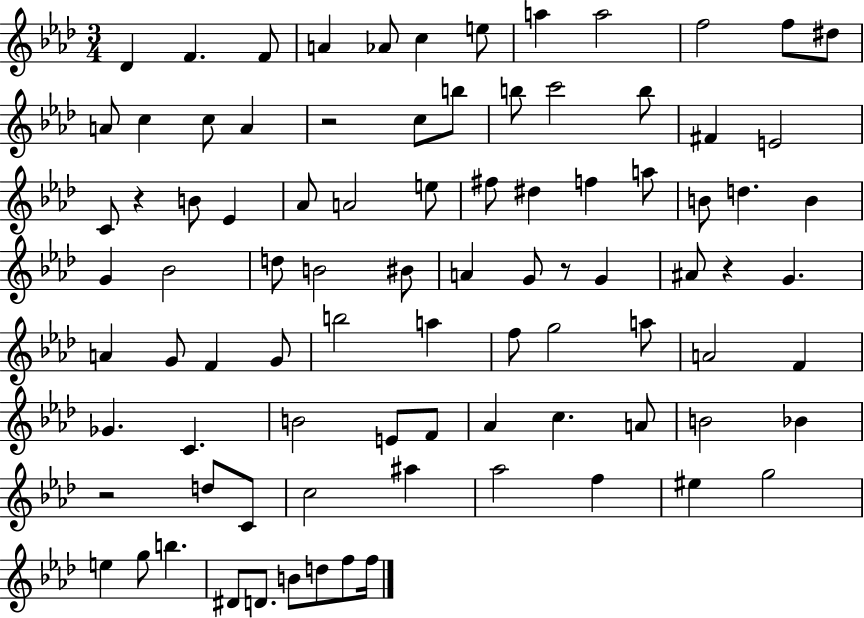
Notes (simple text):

Db4/q F4/q. F4/e A4/q Ab4/e C5/q E5/e A5/q A5/h F5/h F5/e D#5/e A4/e C5/q C5/e A4/q R/h C5/e B5/e B5/e C6/h B5/e F#4/q E4/h C4/e R/q B4/e Eb4/q Ab4/e A4/h E5/e F#5/e D#5/q F5/q A5/e B4/e D5/q. B4/q G4/q Bb4/h D5/e B4/h B#4/e A4/q G4/e R/e G4/q A#4/e R/q G4/q. A4/q G4/e F4/q G4/e B5/h A5/q F5/e G5/h A5/e A4/h F4/q Gb4/q. C4/q. B4/h E4/e F4/e Ab4/q C5/q. A4/e B4/h Bb4/q R/h D5/e C4/e C5/h A#5/q Ab5/h F5/q E#5/q G5/h E5/q G5/e B5/q. D#4/e D4/e. B4/e D5/e F5/e F5/s